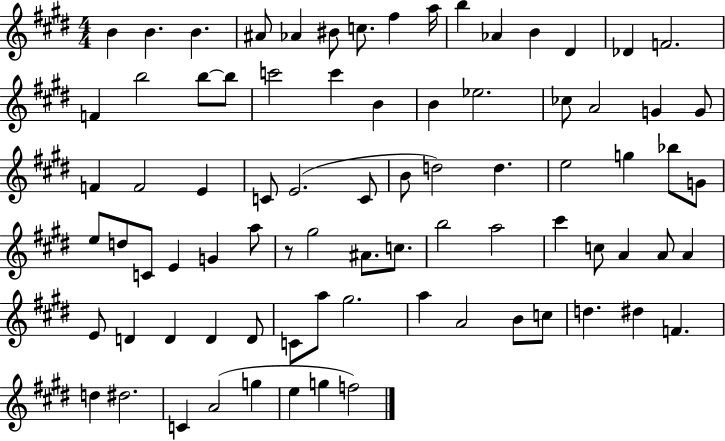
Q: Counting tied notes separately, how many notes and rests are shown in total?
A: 81